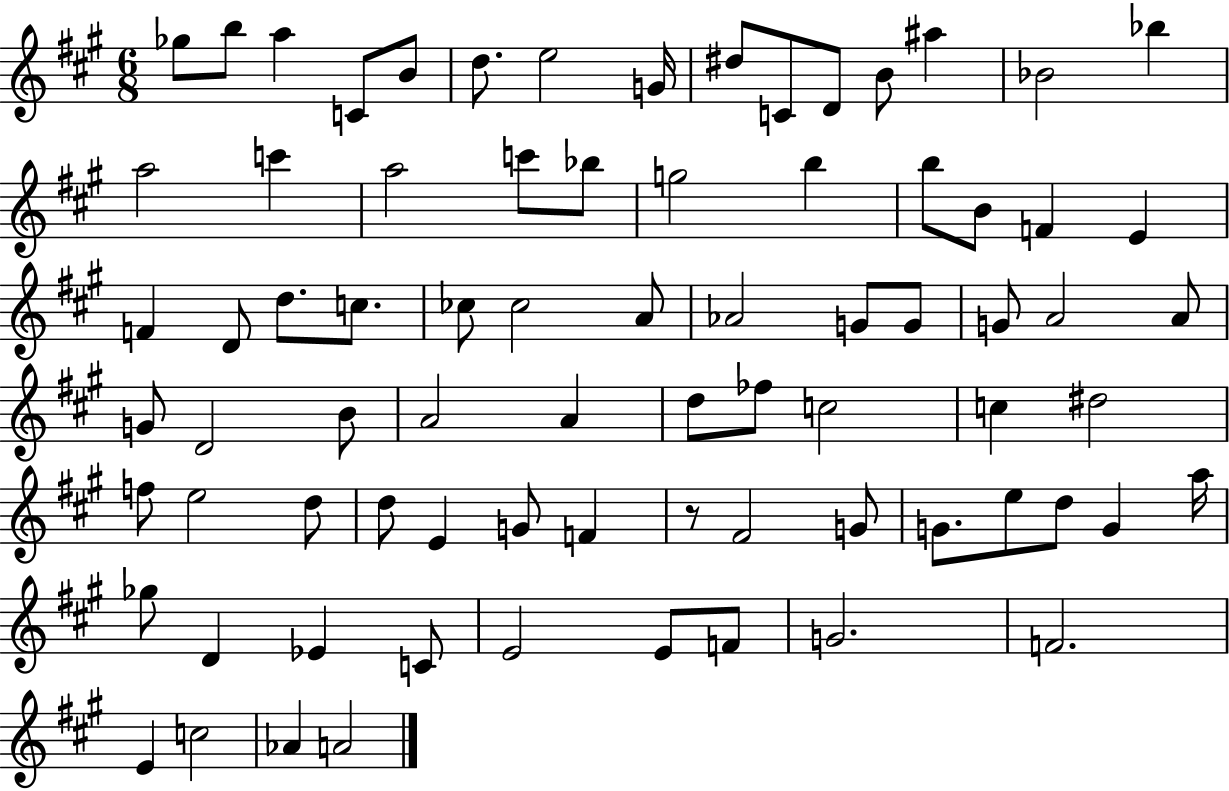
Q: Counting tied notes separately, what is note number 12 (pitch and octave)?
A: B4